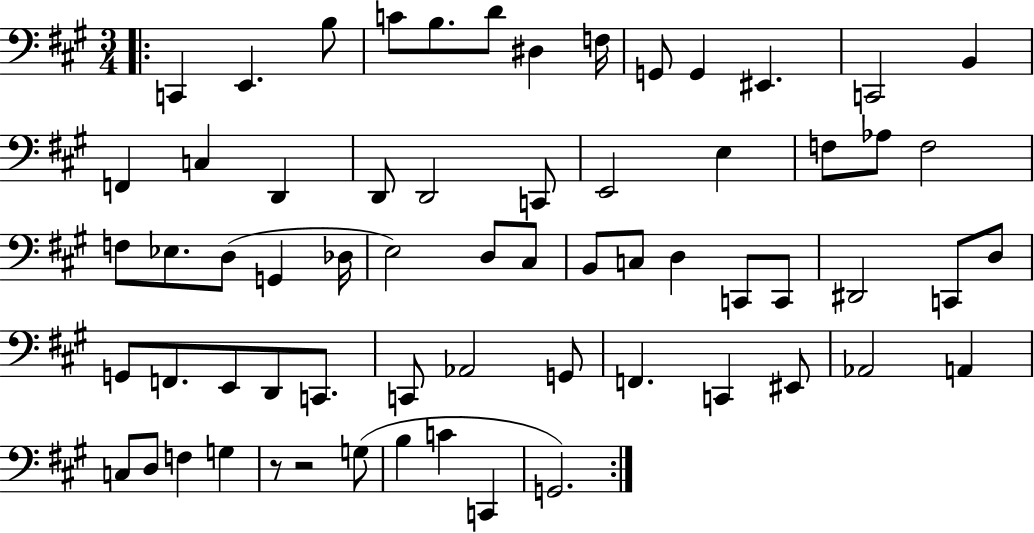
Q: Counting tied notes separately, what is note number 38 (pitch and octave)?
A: D#2